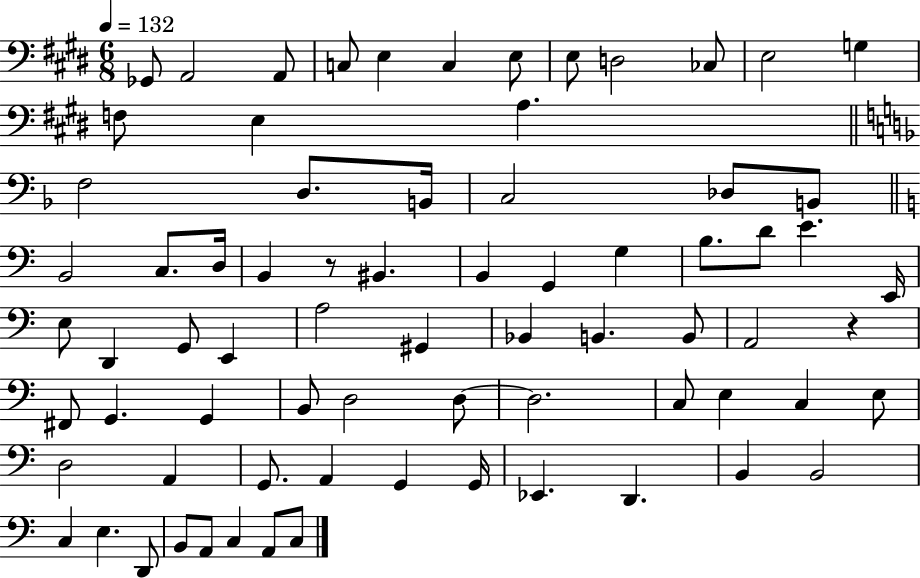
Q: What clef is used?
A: bass